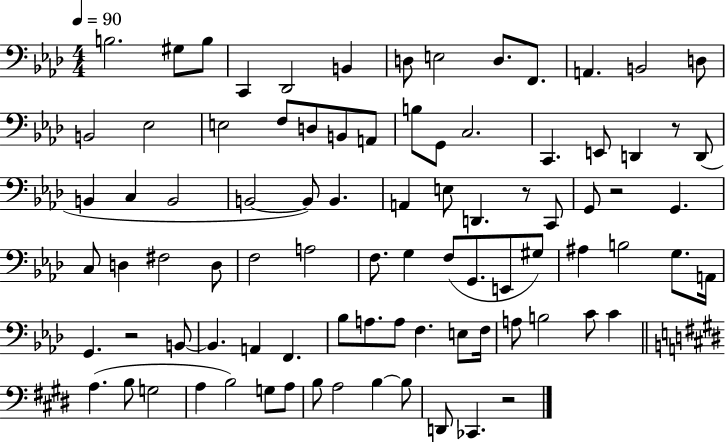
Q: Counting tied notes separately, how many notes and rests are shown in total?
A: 88